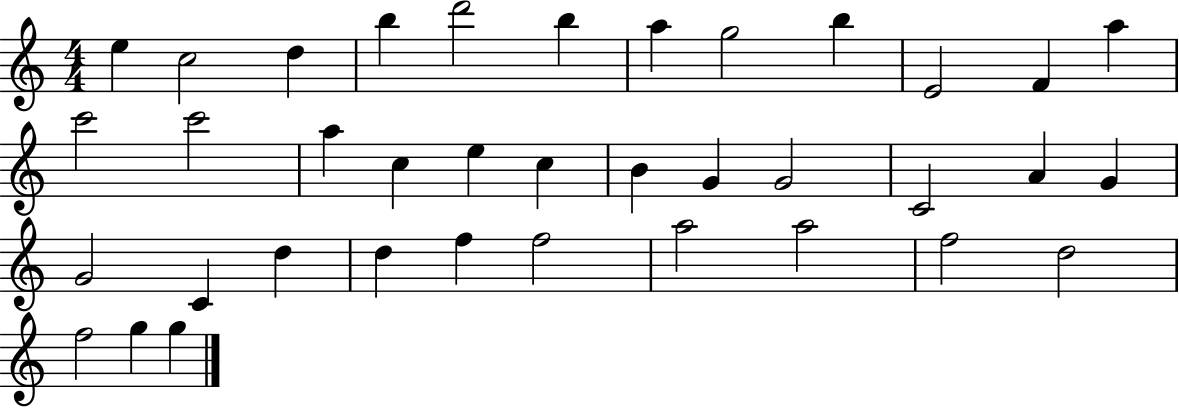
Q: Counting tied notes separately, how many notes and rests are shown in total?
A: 37